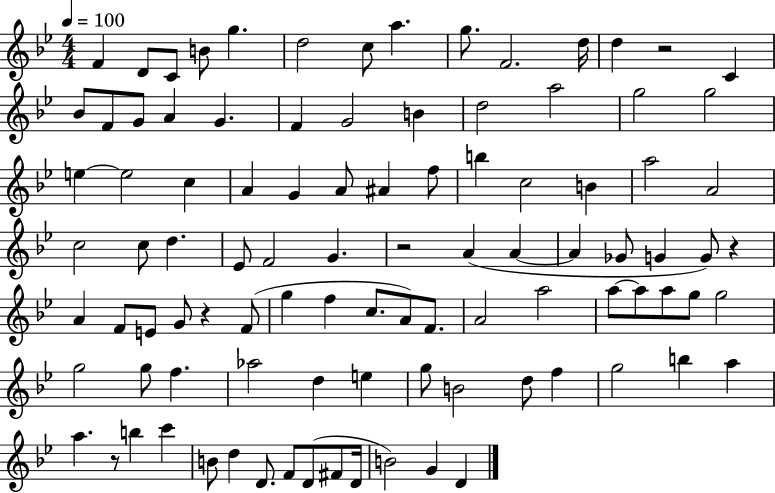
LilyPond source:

{
  \clef treble
  \numericTimeSignature
  \time 4/4
  \key bes \major
  \tempo 4 = 100
  f'4 d'8 c'8 b'8 g''4. | d''2 c''8 a''4. | g''8. f'2. d''16 | d''4 r2 c'4 | \break bes'8 f'8 g'8 a'4 g'4. | f'4 g'2 b'4 | d''2 a''2 | g''2 g''2 | \break e''4~ e''2 c''4 | a'4 g'4 a'8 ais'4 f''8 | b''4 c''2 b'4 | a''2 a'2 | \break c''2 c''8 d''4. | ees'8 f'2 g'4. | r2 a'4( a'4~ | a'4 ges'8 g'4 g'8) r4 | \break a'4 f'8 e'8 g'8 r4 f'8( | g''4 f''4 c''8. a'8) f'8. | a'2 a''2 | a''8~ a''8 a''8 g''8 g''2 | \break g''2 g''8 f''4. | aes''2 d''4 e''4 | g''8 b'2 d''8 f''4 | g''2 b''4 a''4 | \break a''4. r8 b''4 c'''4 | b'8 d''4 d'8. f'8 d'8( fis'8 d'16 | b'2) g'4 d'4 | \bar "|."
}